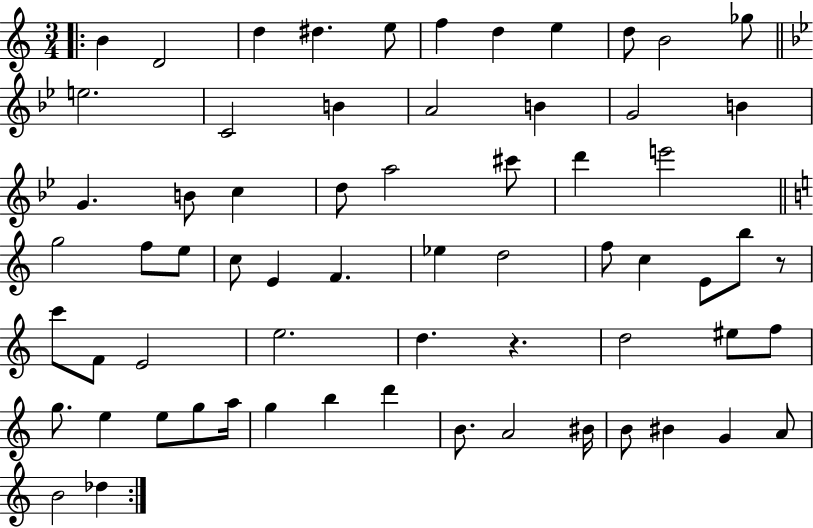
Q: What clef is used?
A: treble